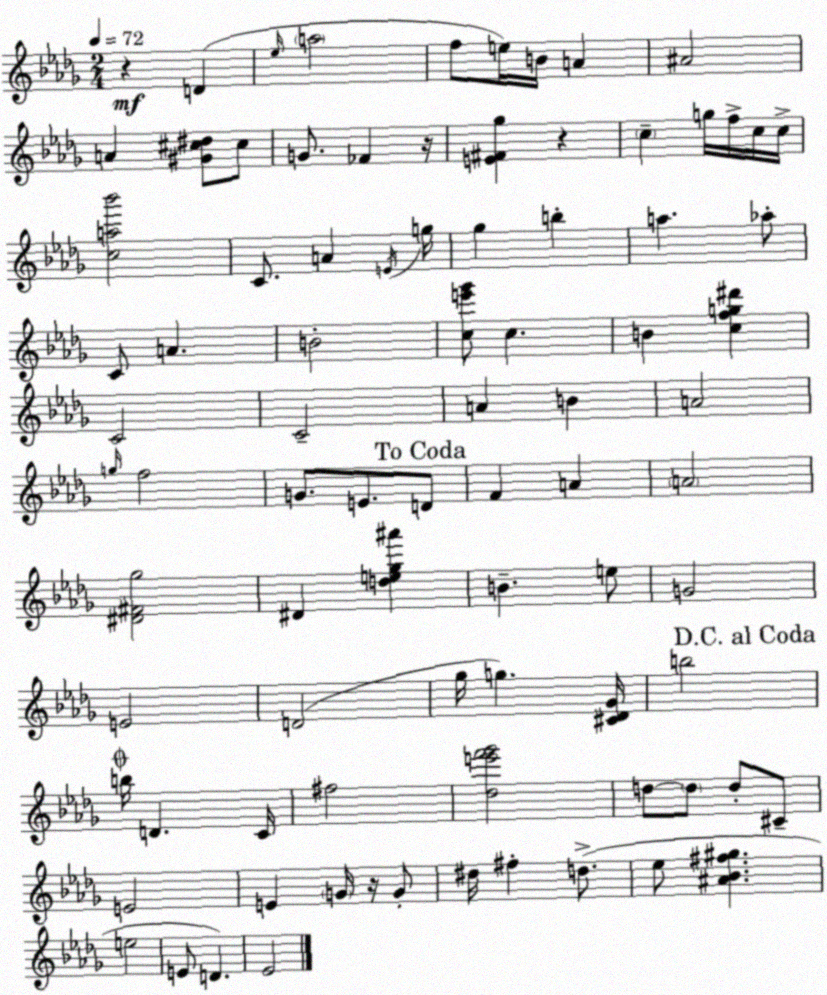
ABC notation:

X:1
T:
M:2/4
L:1/8
Q:1/4=72
K:Bbm
!mf!z2 (=D2 | {e/2} =a4 | f =e/2) =B/2 =A2 | ^A4 |
=A2 [^G^c^d] ^c | =G3/2 _F2 z/2 | [=E^Fg]2 z2 | !tenuto!c2 =g/2 !accent!f/2 c/2 !accent!c/2 |
[c=ab']4 | C3/2 =A2 {/=E/2} =g/2 | g2 .=b2 | =a3 ._a |
C =A3 | .=B4 | [c=e'g'] c3 | =B2 [cf=g^d']2 |
C4 | !tenuto!C4 | =A2 =B2 | =A4 |
{=g/2} f4 | =G3/2 =E3/2 =D "^To Coda"| F2 =A2 | =A4 |
[^D^Fg]4 | ^D2 [=d=eg^a']2 | !tenuto!=B3 =e | =G4 |
=E4 | (=D4 | g/2 =g3) [^CD_G]/2 | =b4 "^D.C. al Coda"|
!coda!=b/2 =D3 C/2 | ^f4 | [d=e'f'g']4 | =d- =d .=d !tenuto!^C |
=E4 | =E2 =G/2 z/2 .=G | ^d/2 .^f2 (!accent!=d3/2 | e [^AB^f^g]3 |
=e4 | =E =D3) | E4 |]